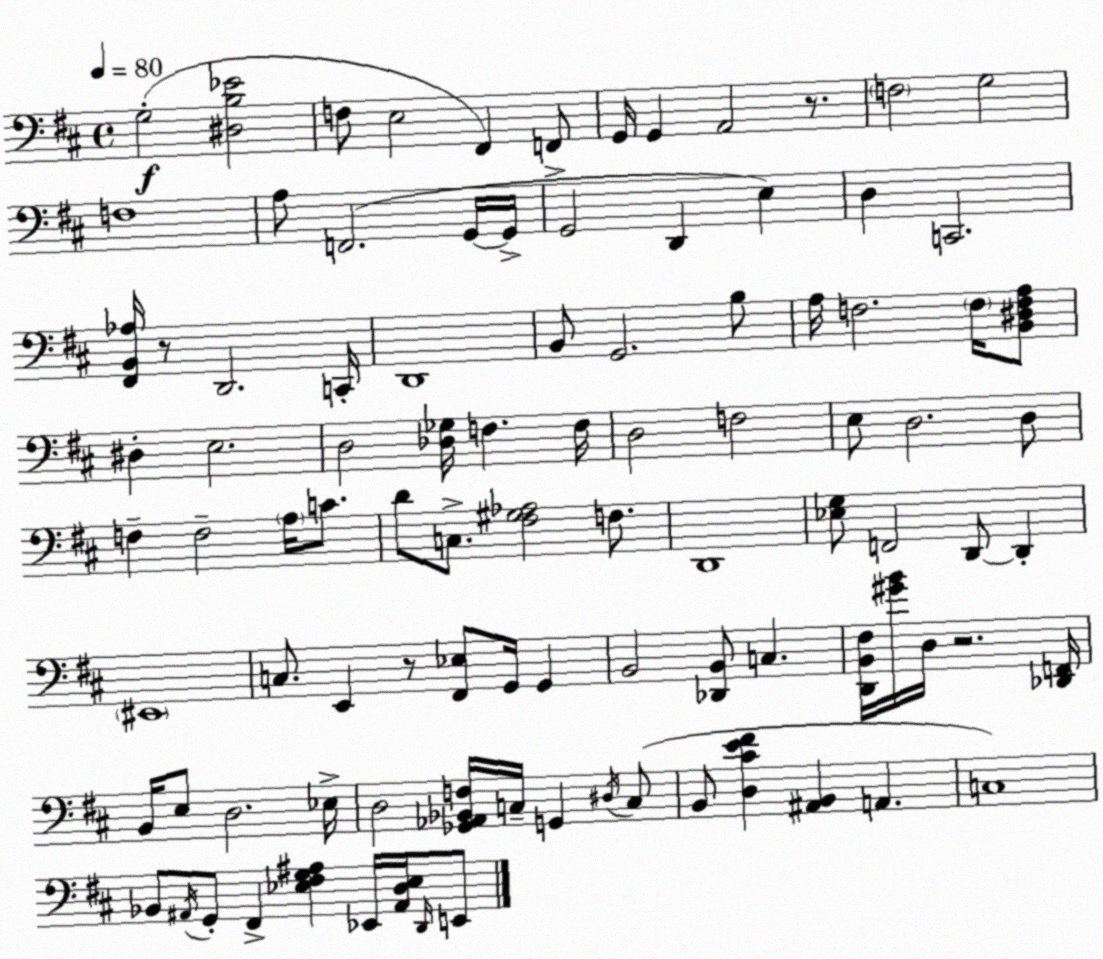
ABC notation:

X:1
T:
M:C
L:1/8
Q:1/4=80
K:D clef=bass
(!f!.G,4 [^D,B,_E]4 | =F, E,4 ^F,,2) !accent!=F,, | G,,/2 G,,2 A,,4 z3/2 | =F,4 G,4 |
=F,8 | A, (=F,,6 G,,/2- !accent!G,,/2 | G,,4 D,,2 E,2) | D,2 =C,,6 |
[F,,B,,_A,]/2 z D,,6 .=C,,/2 | D,,8 | B,, G,,6 B, | A,/2 =F,6 =F,/2 [B,,^D,=F,A,] |
.^D,2 E,6 | D,4 [_D,_G,]/2 =F,3 =F,/2 | D,4 =F,4 | E, D,6 D, |
!tenuto!=F,2 !tenuto!=F,4 A,/2 =C3/2 | D !accent!=C,3/2 [F,^G,_A,]4 =F,3/2 | D,,8 | [_E,G,] =F,,4 D,,- .D,,2 |
^E,,8 | =C,3/2 E,,2 z [F,,_E,] G,,/2 G,,2 | B,,4 [_D,,B,,] =C,3 | [D,,B,,F,]/2 [^GB]/2 D,/2 z6 [_D,,=F,,]/2 |
B,,/2 E, D,6 !accent!_E,/2 | D,4 [_G,,_A,,_B,,=F,]/2 !tenuto!=C,/2 =G,,2 {/^D,/2} (=C, | B,, [D,CEF]2 [^A,,B,,]2 =A,,3 | =C,8) |
_B,, {/^A,,/2} .G,, !accent!F,,2 [_E,F,G,^A,]2 _E,,/2 [^A,,D,_E,]/2 {D,,/2} =E,, |]